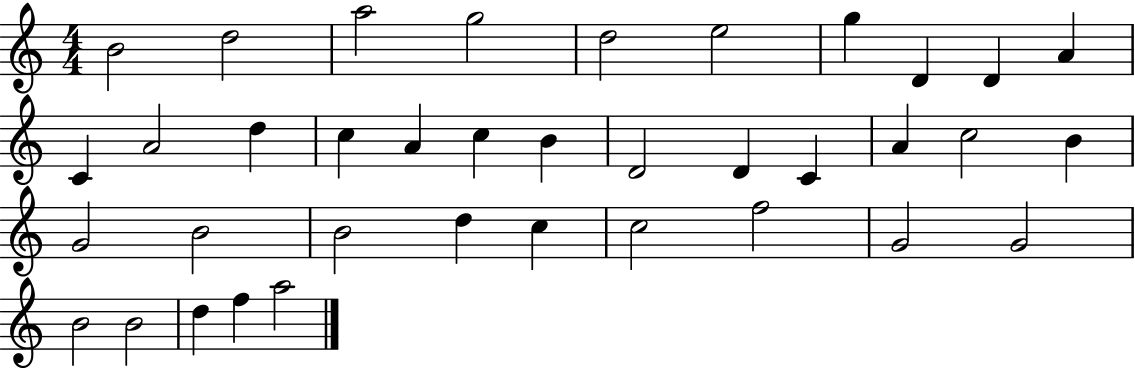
B4/h D5/h A5/h G5/h D5/h E5/h G5/q D4/q D4/q A4/q C4/q A4/h D5/q C5/q A4/q C5/q B4/q D4/h D4/q C4/q A4/q C5/h B4/q G4/h B4/h B4/h D5/q C5/q C5/h F5/h G4/h G4/h B4/h B4/h D5/q F5/q A5/h